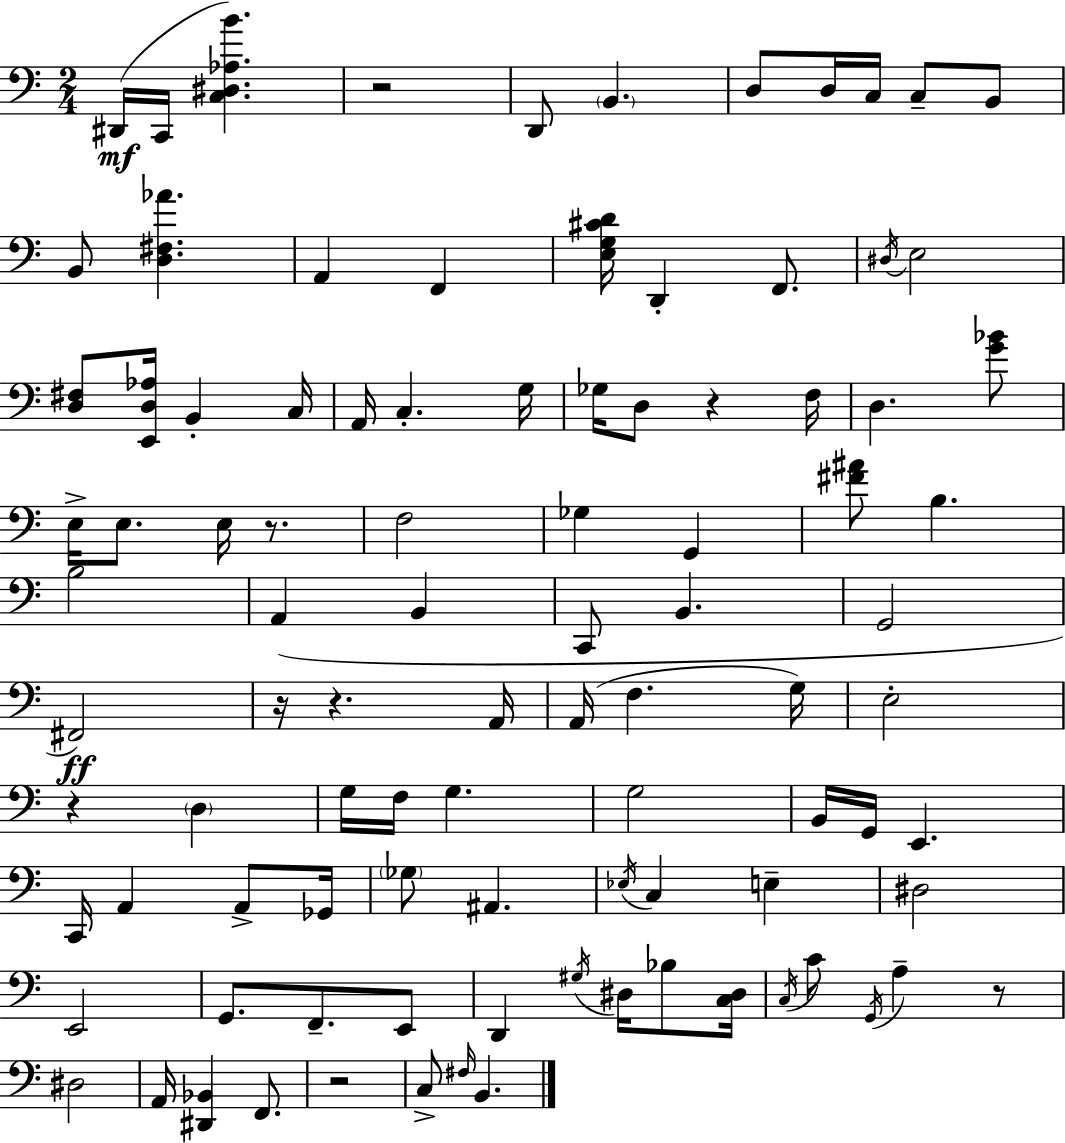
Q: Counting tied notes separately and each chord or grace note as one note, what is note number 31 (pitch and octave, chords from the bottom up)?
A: [G4,Bb4]